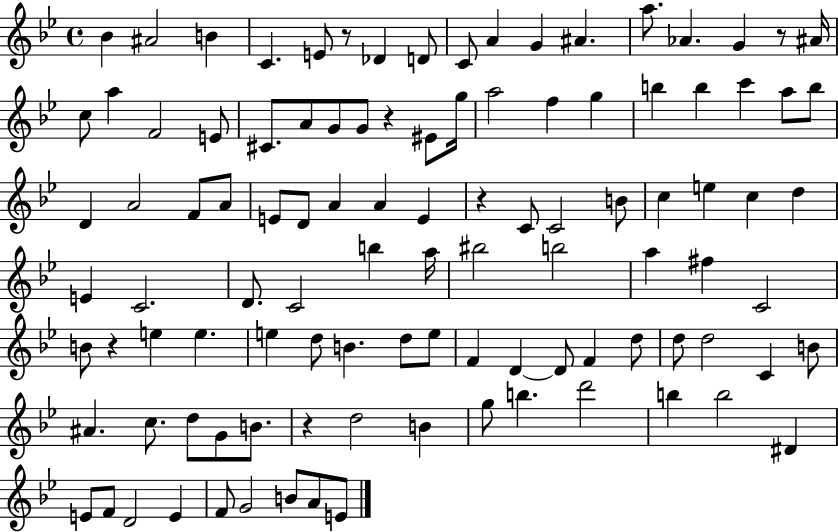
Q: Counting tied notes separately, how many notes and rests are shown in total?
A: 105